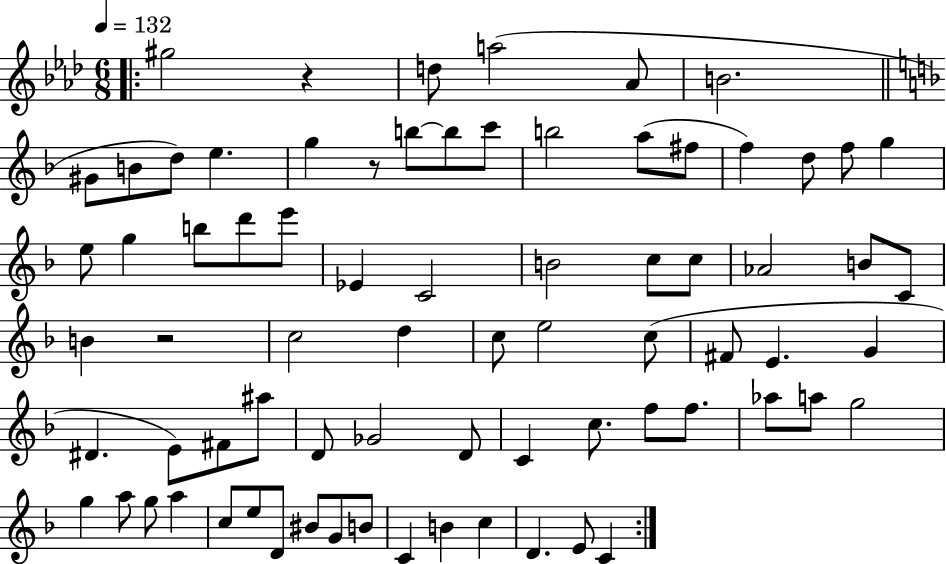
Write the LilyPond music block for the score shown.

{
  \clef treble
  \numericTimeSignature
  \time 6/8
  \key aes \major
  \tempo 4 = 132
  \repeat volta 2 { \bar ".|:" gis''2 r4 | d''8 a''2( aes'8 | b'2. | \bar "||" \break \key d \minor gis'8 b'8 d''8) e''4. | g''4 r8 b''8~ b''8 c'''8 | b''2 a''8( fis''8 | f''4) d''8 f''8 g''4 | \break e''8 g''4 b''8 d'''8 e'''8 | ees'4 c'2 | b'2 c''8 c''8 | aes'2 b'8 c'8 | \break b'4 r2 | c''2 d''4 | c''8 e''2 c''8( | fis'8 e'4. g'4 | \break dis'4. e'8) fis'8 ais''8 | d'8 ges'2 d'8 | c'4 c''8. f''8 f''8. | aes''8 a''8 g''2 | \break g''4 a''8 g''8 a''4 | c''8 e''8 d'8 bis'8 g'8 b'8 | c'4 b'4 c''4 | d'4. e'8 c'4 | \break }
}